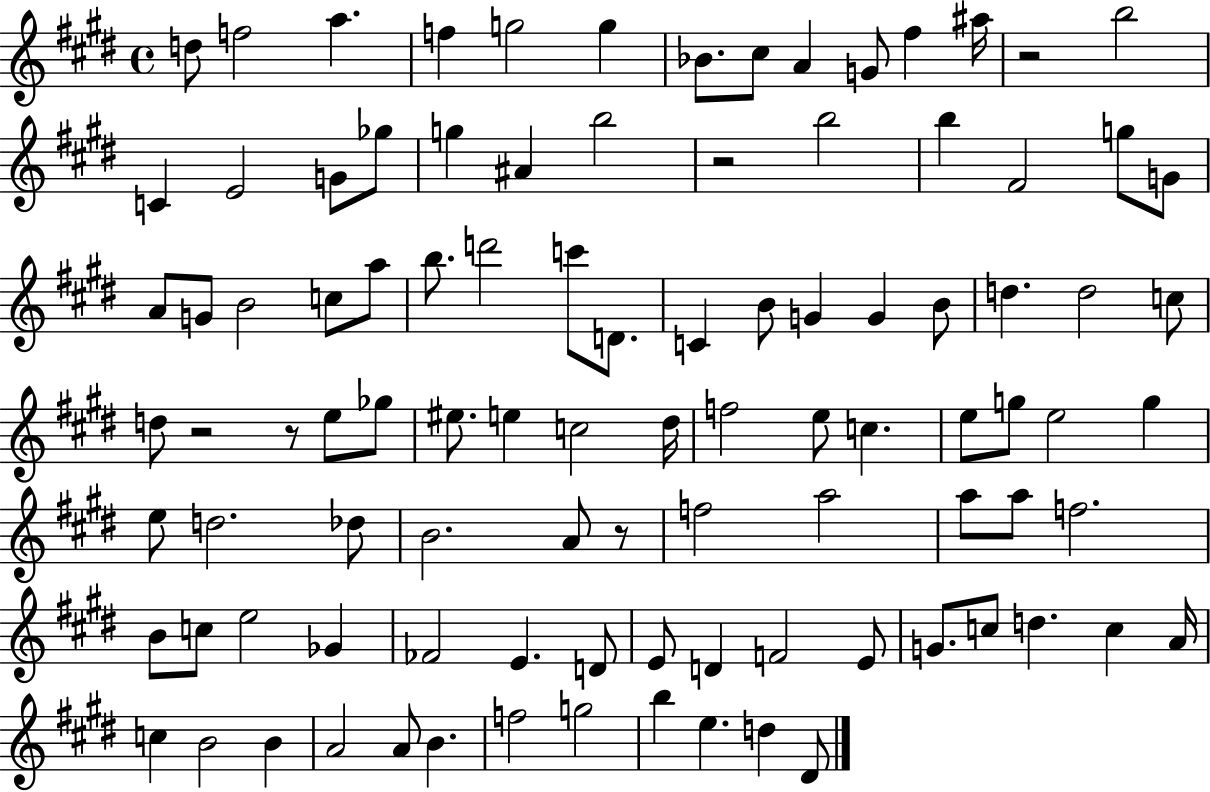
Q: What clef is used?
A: treble